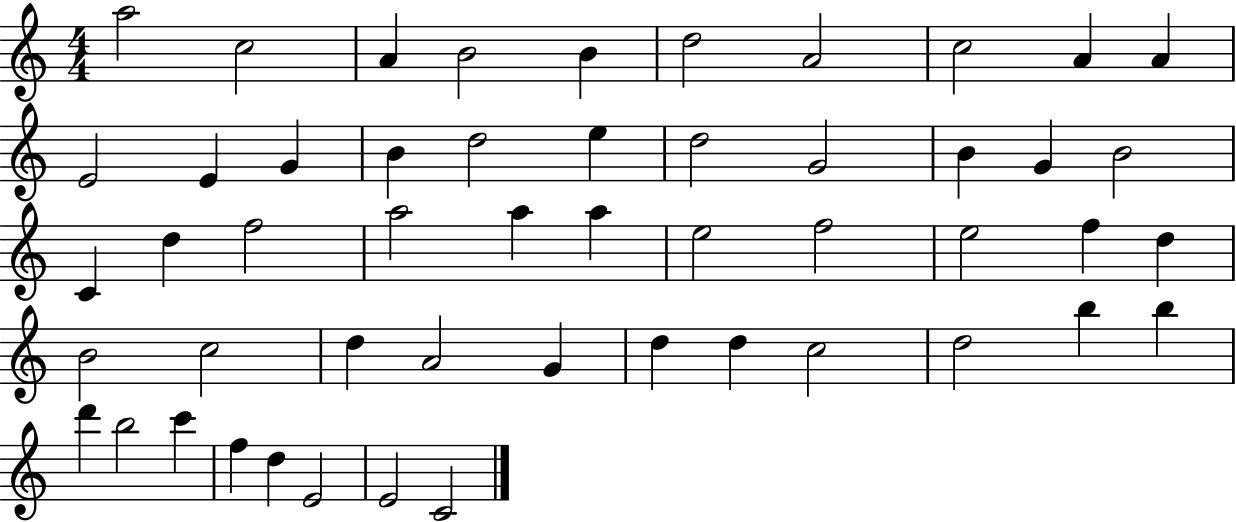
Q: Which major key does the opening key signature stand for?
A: C major